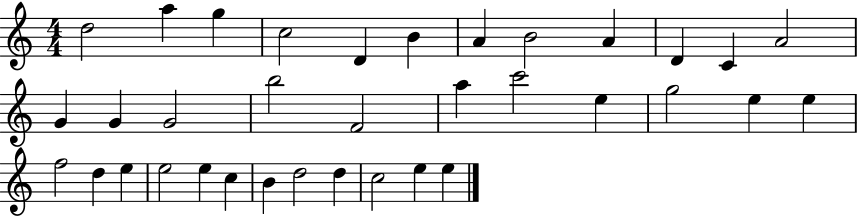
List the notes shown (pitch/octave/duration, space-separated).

D5/h A5/q G5/q C5/h D4/q B4/q A4/q B4/h A4/q D4/q C4/q A4/h G4/q G4/q G4/h B5/h F4/h A5/q C6/h E5/q G5/h E5/q E5/q F5/h D5/q E5/q E5/h E5/q C5/q B4/q D5/h D5/q C5/h E5/q E5/q